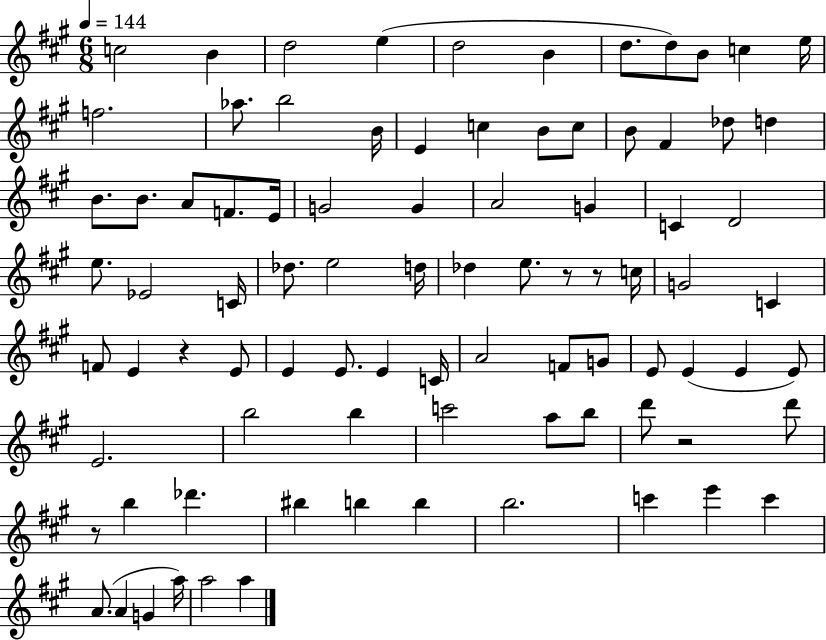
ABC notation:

X:1
T:
M:6/8
L:1/8
Q:1/4=144
K:A
=c4 B2 | d4 (e2 | d4 B2 | d3/2 d) B =c2 e/2 |
=f6 | _a3/2 b4 B/2 | E2 =c2 B =c | B F2 _d =d2 |
B3/2 B3/2 A =F3/2 E/2 | =G4 =G2 | A4 =G2 | =C2 D4 |
e3/2 _E4 =C/2 | _d3/2 e4 =d/2 | _d2 e3/2 z z =c/2 | =G4 =C2 |
=F E2 z2 E | E2 E3/2 E2 =C/2 | A4 =F =G | E (E2 E2 E) |
E6 | b4 b2 | =c'4 a b | d' z4 d' |
z b2 _d'3 | ^b2 =b2 =b2 | b6 | =c'2 e'2 =c'2 |
(A3/2 A2 =G2 a/2) | a4 a2 |]